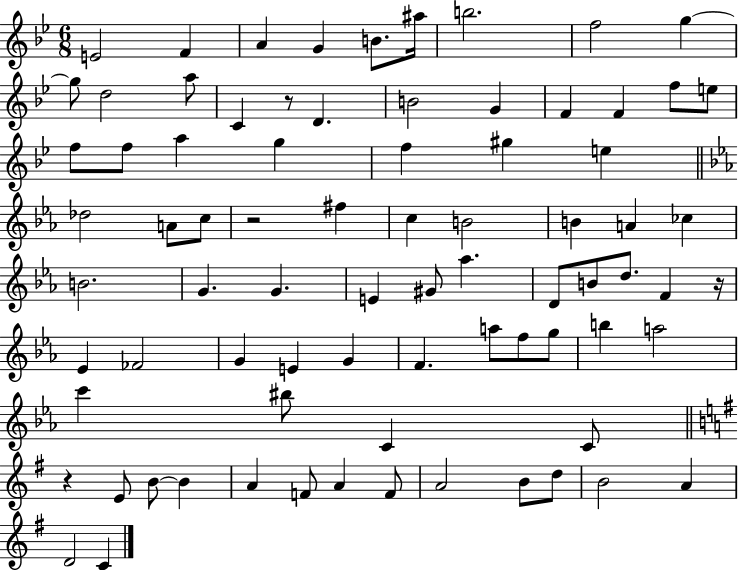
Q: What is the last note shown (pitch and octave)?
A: C4